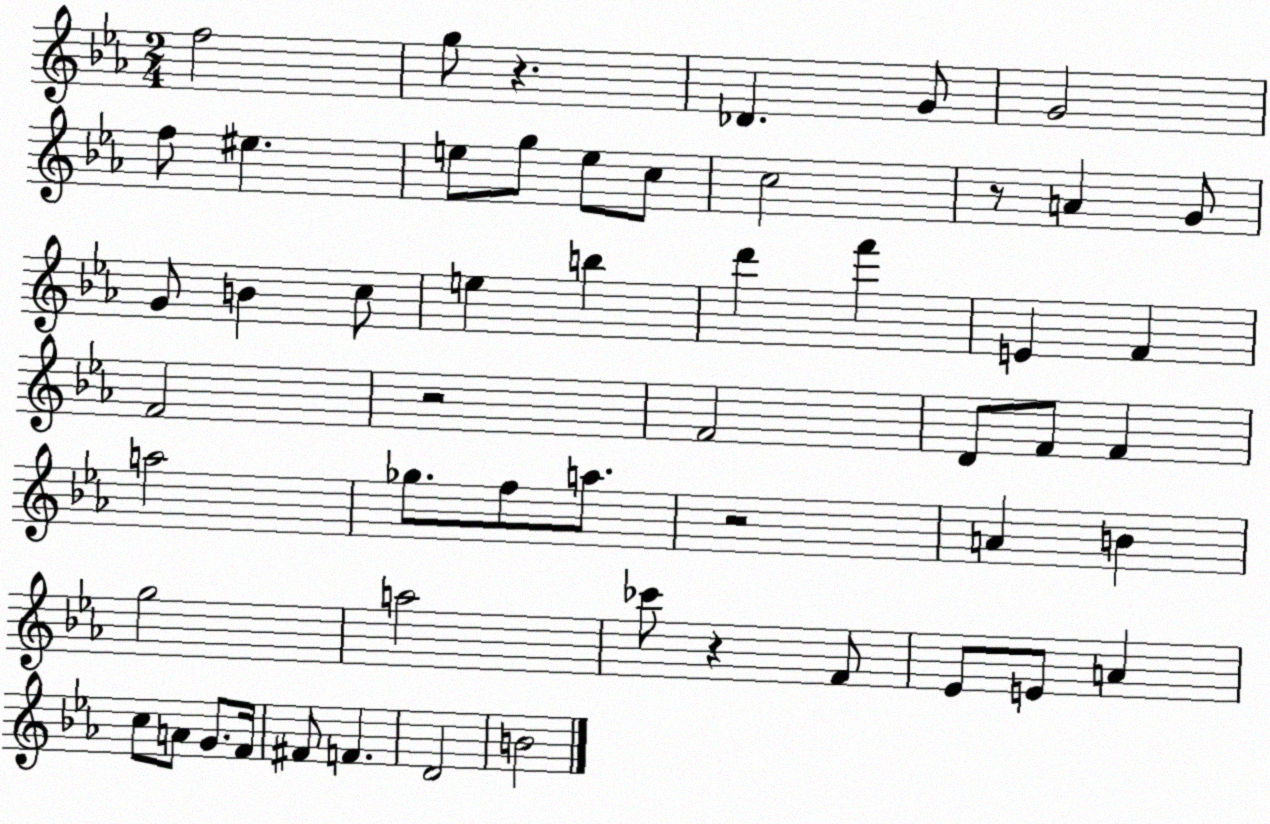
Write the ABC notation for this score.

X:1
T:
M:2/4
L:1/8
K:Eb
f4 | g z3 | _D3 G | G4 |
f ^e3 | =e g =e c | c4 | z =A2 G |
G =B2 c | =e2 =b2 | d'2 f'2 | =E2 F2 |
F4 | z4 | F4 | D F F2 |
=a4 | _g3/2 f =a3/2 | z4 | =A2 =B2 |
g4 | =a4 | _c' z2 F | E =E =A2 |
c =A G3/2 F/2 | ^F =F3 | D4 | =B4 |]